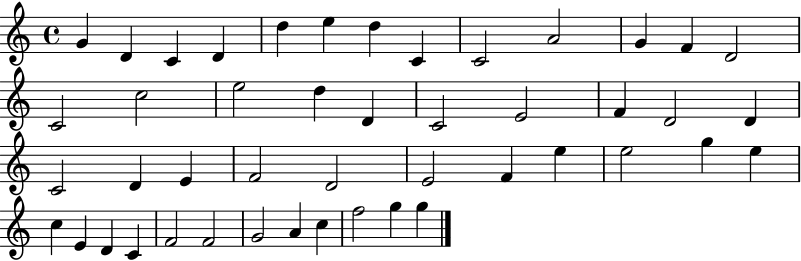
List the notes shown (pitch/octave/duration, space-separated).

G4/q D4/q C4/q D4/q D5/q E5/q D5/q C4/q C4/h A4/h G4/q F4/q D4/h C4/h C5/h E5/h D5/q D4/q C4/h E4/h F4/q D4/h D4/q C4/h D4/q E4/q F4/h D4/h E4/h F4/q E5/q E5/h G5/q E5/q C5/q E4/q D4/q C4/q F4/h F4/h G4/h A4/q C5/q F5/h G5/q G5/q